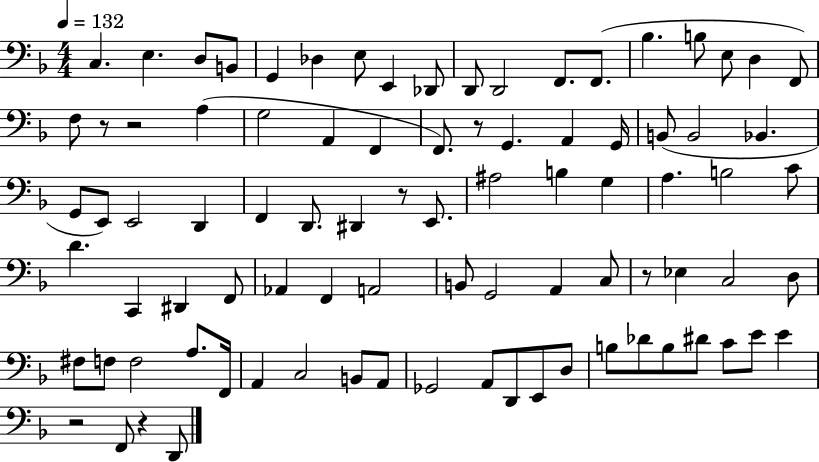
X:1
T:
M:4/4
L:1/8
Q:1/4=132
K:F clef=bass
C,3 E,3 D, =B,, | G,,2 _D,2 E, E,,2 _D,, | D,, D,,4 F,,3/2 (F,,3/2 | B,3 =B, E, D,2 F,,) |
F, z z4 (A,2 | G,4 A,,2 F,,2 | F,,3/2) z G,,3 A,,2 G,,/2 | (=B,, =B,,4 _B,,3 |
G,, E,,) E,,4 D,,2 | F,,2 D,,3/2 ^D,,2 z E,,3/2 | ^A,4 =B,2 G,2 | A,3 =B,4 C |
D3 C,,2 ^D,,2 F,, | _A,,2 F,,2 =A,,4 | =B,, G,,4 A,,2 C, | z _E,2 C,4 D, |
^F, =F, =F,4 A,3/2 =F,,/2 | A,,2 C,4 =B,, A,, | _G,,4 A,, D,, E,, D, | =B, _D =B, ^D C E E2 |
z4 F,, z2 D,, |]